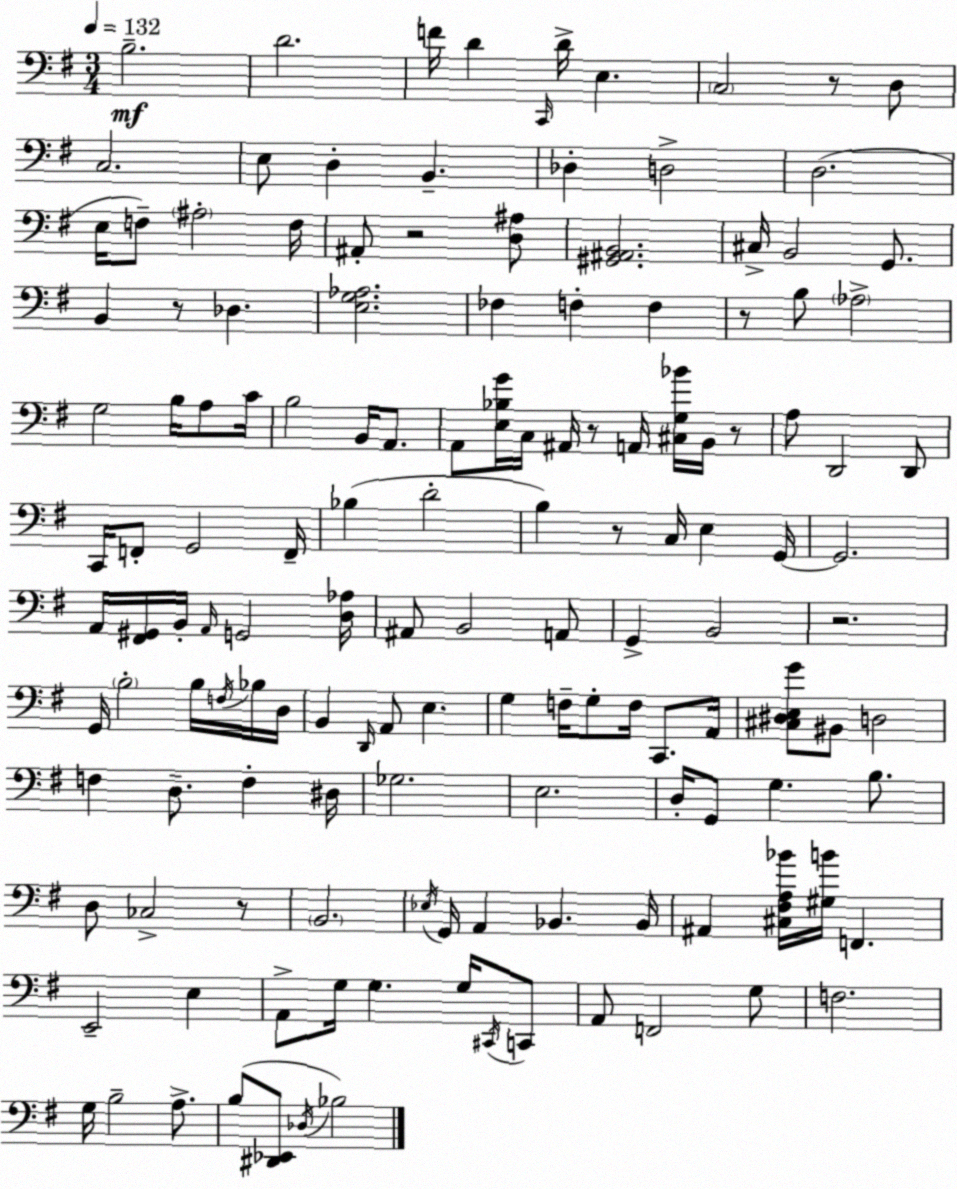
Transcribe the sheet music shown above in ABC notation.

X:1
T:
M:3/4
L:1/8
Q:1/4=132
K:Em clef=bass
!mf!!tenuto!B,6 | D6 | =F/2 D2 {C,,/2} !accent!D/2 E,3 | C,4 z D, |
C,6 | E, .D,2 !tenuto!B,,3 | ._D,2 !accent!=D,4 | (D,6 |
E,/2 !tenuto!=F,) .^A,4 =F,/2 | .^A,, z4 [D,^A,] | [^G,,^A,,B,,]6 | !accent!^C,/2 B,,4 G,,3/2 |
B,,2 z _D,3 | [E,G,_A,]6 | _F,2 .=F,2 =F,2 | z B, !accent!_A,4 |
G,4 B,/2 A, C/2 | B,4 B,,/2 A,,3/2 | A,, [E,_B,G]/2 C,/2 ^A,,/2 z =A,,/2 [^C,G,_B]/2 =B,,/2 z | A, D,,4 D,, |
C,,/2 .=F,, G,,4 !tenuto!=F,,/2 | (_B,2 .D4 | B,2) z C,/2 E,2 G,,/2- | G,,6 |
A,,/2 [F,,^G,,]/2 .B,,/2 {A,,/2} =G,,4 [D,_A,]/2 | ^A,, B,,4 =A,, | !accent!G,,2 B,,4 | z6 |
G,,/2 .B,4 B,/2 {/=F,/2} _B,/2 D,/2 | B,,2 {D,,/2} A,, E,3 | G,2 !tenuto!=F,/2 .G, =F,/2 C,,3/2 A,,/2 | [^C,^D,E,G] ^B,, =D,4 |
=F,2 !tenuto!D,3/2 .=F,2 ^D,/2 | _G,6 | E,6 | .D,/2 G,, G,3 B,3/2 |
D, !accent!_C,4 z | B,,6 | {/_E,/2} G,,/2 A,,2 _B,,3 _B,,/2 | ^A,,2 [^C,F,=A,_B]/2 [^G,=B]/2 =F,,3 |
!tenuto!E,,4 E,2 | !accent!A,, G,/2 G,3 G,/2 {/^C,,/2} =C,, | A,, =F,,4 G, | =F,6 |
G,/2 !tenuto!B,4 !accent!A,3/2 | (B, [^D,,_E,,] {/_D,/2} _B,4) |]